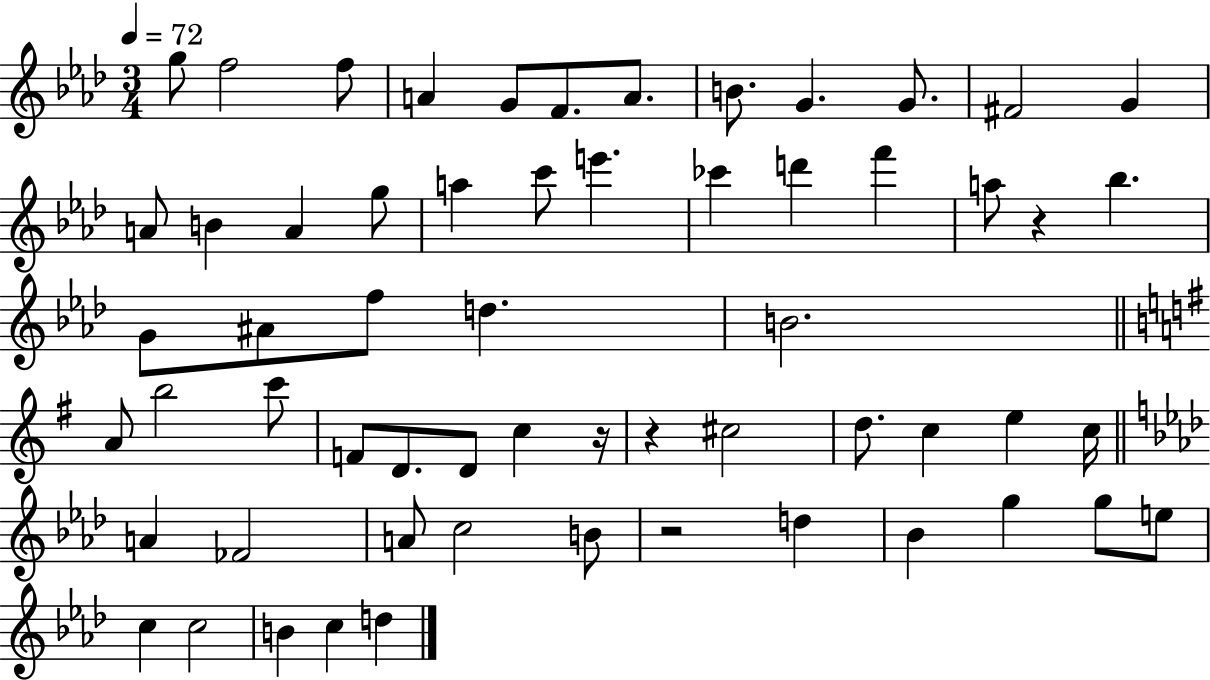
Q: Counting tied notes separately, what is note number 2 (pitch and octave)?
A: F5